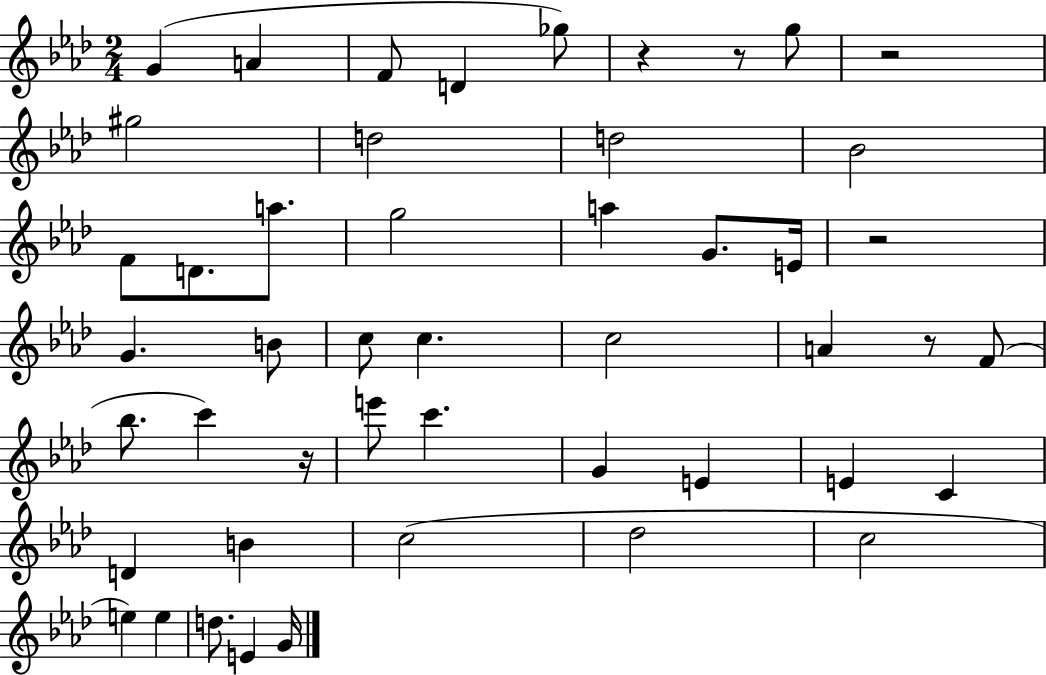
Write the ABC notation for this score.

X:1
T:
M:2/4
L:1/8
K:Ab
(G2 =A2 | F =D2 _g) | z2 z g | z4 |
^g4 | =d4 | =d4 | B4 |
F =D3/2 =a3/2 | g4 | =a2 G3/2 =E/2 | z4 |
G3 =B | c c3 | c4 | =A2 z (F |
b3/2 c'2) z/2 | =e' c'3 | G2 =E2 | =E2 C2 |
=D2 =B2 | (c4 | d4 | c4 |
=e2) =e2 | =d3/2 =E2 G/2 |]